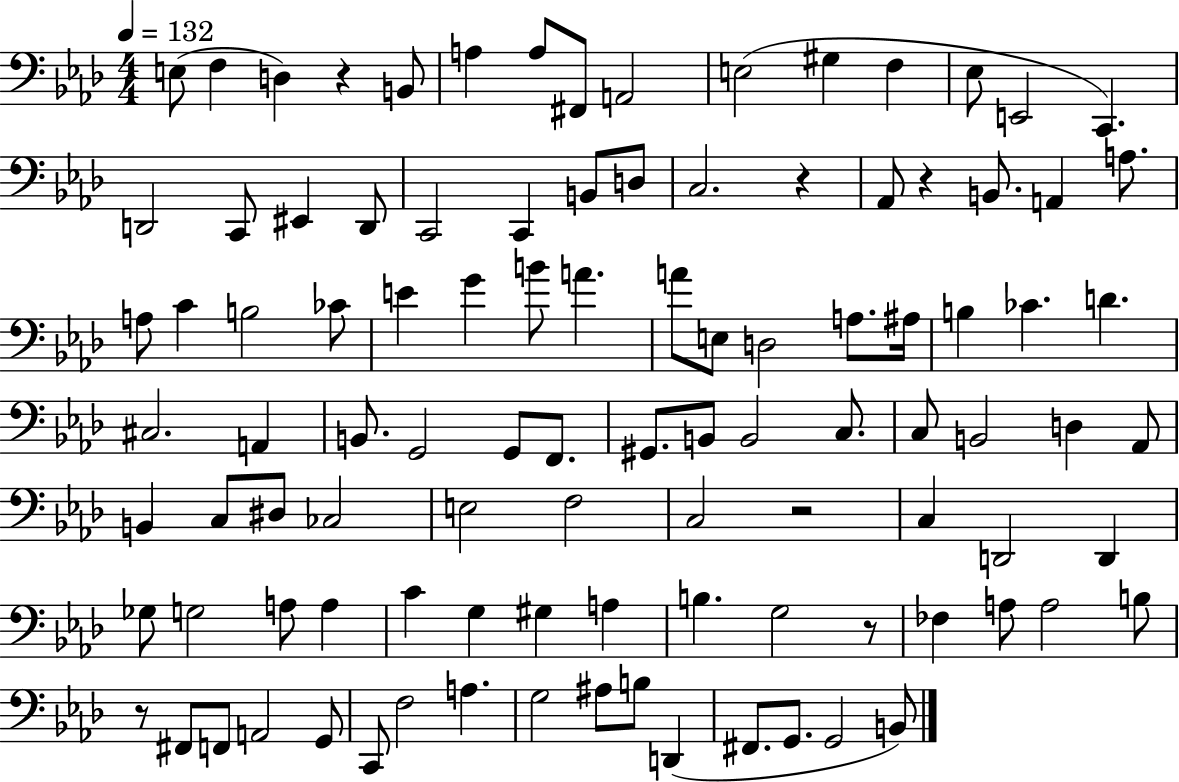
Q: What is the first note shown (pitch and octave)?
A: E3